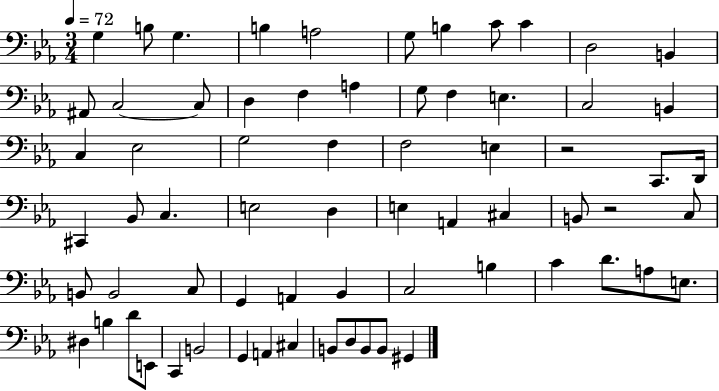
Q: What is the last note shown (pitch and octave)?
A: G#2